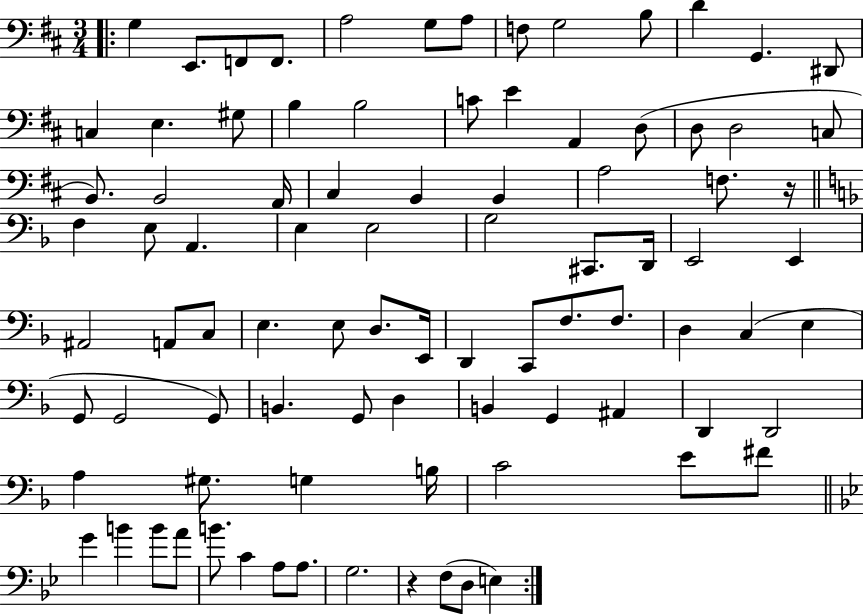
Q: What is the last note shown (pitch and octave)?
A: E3